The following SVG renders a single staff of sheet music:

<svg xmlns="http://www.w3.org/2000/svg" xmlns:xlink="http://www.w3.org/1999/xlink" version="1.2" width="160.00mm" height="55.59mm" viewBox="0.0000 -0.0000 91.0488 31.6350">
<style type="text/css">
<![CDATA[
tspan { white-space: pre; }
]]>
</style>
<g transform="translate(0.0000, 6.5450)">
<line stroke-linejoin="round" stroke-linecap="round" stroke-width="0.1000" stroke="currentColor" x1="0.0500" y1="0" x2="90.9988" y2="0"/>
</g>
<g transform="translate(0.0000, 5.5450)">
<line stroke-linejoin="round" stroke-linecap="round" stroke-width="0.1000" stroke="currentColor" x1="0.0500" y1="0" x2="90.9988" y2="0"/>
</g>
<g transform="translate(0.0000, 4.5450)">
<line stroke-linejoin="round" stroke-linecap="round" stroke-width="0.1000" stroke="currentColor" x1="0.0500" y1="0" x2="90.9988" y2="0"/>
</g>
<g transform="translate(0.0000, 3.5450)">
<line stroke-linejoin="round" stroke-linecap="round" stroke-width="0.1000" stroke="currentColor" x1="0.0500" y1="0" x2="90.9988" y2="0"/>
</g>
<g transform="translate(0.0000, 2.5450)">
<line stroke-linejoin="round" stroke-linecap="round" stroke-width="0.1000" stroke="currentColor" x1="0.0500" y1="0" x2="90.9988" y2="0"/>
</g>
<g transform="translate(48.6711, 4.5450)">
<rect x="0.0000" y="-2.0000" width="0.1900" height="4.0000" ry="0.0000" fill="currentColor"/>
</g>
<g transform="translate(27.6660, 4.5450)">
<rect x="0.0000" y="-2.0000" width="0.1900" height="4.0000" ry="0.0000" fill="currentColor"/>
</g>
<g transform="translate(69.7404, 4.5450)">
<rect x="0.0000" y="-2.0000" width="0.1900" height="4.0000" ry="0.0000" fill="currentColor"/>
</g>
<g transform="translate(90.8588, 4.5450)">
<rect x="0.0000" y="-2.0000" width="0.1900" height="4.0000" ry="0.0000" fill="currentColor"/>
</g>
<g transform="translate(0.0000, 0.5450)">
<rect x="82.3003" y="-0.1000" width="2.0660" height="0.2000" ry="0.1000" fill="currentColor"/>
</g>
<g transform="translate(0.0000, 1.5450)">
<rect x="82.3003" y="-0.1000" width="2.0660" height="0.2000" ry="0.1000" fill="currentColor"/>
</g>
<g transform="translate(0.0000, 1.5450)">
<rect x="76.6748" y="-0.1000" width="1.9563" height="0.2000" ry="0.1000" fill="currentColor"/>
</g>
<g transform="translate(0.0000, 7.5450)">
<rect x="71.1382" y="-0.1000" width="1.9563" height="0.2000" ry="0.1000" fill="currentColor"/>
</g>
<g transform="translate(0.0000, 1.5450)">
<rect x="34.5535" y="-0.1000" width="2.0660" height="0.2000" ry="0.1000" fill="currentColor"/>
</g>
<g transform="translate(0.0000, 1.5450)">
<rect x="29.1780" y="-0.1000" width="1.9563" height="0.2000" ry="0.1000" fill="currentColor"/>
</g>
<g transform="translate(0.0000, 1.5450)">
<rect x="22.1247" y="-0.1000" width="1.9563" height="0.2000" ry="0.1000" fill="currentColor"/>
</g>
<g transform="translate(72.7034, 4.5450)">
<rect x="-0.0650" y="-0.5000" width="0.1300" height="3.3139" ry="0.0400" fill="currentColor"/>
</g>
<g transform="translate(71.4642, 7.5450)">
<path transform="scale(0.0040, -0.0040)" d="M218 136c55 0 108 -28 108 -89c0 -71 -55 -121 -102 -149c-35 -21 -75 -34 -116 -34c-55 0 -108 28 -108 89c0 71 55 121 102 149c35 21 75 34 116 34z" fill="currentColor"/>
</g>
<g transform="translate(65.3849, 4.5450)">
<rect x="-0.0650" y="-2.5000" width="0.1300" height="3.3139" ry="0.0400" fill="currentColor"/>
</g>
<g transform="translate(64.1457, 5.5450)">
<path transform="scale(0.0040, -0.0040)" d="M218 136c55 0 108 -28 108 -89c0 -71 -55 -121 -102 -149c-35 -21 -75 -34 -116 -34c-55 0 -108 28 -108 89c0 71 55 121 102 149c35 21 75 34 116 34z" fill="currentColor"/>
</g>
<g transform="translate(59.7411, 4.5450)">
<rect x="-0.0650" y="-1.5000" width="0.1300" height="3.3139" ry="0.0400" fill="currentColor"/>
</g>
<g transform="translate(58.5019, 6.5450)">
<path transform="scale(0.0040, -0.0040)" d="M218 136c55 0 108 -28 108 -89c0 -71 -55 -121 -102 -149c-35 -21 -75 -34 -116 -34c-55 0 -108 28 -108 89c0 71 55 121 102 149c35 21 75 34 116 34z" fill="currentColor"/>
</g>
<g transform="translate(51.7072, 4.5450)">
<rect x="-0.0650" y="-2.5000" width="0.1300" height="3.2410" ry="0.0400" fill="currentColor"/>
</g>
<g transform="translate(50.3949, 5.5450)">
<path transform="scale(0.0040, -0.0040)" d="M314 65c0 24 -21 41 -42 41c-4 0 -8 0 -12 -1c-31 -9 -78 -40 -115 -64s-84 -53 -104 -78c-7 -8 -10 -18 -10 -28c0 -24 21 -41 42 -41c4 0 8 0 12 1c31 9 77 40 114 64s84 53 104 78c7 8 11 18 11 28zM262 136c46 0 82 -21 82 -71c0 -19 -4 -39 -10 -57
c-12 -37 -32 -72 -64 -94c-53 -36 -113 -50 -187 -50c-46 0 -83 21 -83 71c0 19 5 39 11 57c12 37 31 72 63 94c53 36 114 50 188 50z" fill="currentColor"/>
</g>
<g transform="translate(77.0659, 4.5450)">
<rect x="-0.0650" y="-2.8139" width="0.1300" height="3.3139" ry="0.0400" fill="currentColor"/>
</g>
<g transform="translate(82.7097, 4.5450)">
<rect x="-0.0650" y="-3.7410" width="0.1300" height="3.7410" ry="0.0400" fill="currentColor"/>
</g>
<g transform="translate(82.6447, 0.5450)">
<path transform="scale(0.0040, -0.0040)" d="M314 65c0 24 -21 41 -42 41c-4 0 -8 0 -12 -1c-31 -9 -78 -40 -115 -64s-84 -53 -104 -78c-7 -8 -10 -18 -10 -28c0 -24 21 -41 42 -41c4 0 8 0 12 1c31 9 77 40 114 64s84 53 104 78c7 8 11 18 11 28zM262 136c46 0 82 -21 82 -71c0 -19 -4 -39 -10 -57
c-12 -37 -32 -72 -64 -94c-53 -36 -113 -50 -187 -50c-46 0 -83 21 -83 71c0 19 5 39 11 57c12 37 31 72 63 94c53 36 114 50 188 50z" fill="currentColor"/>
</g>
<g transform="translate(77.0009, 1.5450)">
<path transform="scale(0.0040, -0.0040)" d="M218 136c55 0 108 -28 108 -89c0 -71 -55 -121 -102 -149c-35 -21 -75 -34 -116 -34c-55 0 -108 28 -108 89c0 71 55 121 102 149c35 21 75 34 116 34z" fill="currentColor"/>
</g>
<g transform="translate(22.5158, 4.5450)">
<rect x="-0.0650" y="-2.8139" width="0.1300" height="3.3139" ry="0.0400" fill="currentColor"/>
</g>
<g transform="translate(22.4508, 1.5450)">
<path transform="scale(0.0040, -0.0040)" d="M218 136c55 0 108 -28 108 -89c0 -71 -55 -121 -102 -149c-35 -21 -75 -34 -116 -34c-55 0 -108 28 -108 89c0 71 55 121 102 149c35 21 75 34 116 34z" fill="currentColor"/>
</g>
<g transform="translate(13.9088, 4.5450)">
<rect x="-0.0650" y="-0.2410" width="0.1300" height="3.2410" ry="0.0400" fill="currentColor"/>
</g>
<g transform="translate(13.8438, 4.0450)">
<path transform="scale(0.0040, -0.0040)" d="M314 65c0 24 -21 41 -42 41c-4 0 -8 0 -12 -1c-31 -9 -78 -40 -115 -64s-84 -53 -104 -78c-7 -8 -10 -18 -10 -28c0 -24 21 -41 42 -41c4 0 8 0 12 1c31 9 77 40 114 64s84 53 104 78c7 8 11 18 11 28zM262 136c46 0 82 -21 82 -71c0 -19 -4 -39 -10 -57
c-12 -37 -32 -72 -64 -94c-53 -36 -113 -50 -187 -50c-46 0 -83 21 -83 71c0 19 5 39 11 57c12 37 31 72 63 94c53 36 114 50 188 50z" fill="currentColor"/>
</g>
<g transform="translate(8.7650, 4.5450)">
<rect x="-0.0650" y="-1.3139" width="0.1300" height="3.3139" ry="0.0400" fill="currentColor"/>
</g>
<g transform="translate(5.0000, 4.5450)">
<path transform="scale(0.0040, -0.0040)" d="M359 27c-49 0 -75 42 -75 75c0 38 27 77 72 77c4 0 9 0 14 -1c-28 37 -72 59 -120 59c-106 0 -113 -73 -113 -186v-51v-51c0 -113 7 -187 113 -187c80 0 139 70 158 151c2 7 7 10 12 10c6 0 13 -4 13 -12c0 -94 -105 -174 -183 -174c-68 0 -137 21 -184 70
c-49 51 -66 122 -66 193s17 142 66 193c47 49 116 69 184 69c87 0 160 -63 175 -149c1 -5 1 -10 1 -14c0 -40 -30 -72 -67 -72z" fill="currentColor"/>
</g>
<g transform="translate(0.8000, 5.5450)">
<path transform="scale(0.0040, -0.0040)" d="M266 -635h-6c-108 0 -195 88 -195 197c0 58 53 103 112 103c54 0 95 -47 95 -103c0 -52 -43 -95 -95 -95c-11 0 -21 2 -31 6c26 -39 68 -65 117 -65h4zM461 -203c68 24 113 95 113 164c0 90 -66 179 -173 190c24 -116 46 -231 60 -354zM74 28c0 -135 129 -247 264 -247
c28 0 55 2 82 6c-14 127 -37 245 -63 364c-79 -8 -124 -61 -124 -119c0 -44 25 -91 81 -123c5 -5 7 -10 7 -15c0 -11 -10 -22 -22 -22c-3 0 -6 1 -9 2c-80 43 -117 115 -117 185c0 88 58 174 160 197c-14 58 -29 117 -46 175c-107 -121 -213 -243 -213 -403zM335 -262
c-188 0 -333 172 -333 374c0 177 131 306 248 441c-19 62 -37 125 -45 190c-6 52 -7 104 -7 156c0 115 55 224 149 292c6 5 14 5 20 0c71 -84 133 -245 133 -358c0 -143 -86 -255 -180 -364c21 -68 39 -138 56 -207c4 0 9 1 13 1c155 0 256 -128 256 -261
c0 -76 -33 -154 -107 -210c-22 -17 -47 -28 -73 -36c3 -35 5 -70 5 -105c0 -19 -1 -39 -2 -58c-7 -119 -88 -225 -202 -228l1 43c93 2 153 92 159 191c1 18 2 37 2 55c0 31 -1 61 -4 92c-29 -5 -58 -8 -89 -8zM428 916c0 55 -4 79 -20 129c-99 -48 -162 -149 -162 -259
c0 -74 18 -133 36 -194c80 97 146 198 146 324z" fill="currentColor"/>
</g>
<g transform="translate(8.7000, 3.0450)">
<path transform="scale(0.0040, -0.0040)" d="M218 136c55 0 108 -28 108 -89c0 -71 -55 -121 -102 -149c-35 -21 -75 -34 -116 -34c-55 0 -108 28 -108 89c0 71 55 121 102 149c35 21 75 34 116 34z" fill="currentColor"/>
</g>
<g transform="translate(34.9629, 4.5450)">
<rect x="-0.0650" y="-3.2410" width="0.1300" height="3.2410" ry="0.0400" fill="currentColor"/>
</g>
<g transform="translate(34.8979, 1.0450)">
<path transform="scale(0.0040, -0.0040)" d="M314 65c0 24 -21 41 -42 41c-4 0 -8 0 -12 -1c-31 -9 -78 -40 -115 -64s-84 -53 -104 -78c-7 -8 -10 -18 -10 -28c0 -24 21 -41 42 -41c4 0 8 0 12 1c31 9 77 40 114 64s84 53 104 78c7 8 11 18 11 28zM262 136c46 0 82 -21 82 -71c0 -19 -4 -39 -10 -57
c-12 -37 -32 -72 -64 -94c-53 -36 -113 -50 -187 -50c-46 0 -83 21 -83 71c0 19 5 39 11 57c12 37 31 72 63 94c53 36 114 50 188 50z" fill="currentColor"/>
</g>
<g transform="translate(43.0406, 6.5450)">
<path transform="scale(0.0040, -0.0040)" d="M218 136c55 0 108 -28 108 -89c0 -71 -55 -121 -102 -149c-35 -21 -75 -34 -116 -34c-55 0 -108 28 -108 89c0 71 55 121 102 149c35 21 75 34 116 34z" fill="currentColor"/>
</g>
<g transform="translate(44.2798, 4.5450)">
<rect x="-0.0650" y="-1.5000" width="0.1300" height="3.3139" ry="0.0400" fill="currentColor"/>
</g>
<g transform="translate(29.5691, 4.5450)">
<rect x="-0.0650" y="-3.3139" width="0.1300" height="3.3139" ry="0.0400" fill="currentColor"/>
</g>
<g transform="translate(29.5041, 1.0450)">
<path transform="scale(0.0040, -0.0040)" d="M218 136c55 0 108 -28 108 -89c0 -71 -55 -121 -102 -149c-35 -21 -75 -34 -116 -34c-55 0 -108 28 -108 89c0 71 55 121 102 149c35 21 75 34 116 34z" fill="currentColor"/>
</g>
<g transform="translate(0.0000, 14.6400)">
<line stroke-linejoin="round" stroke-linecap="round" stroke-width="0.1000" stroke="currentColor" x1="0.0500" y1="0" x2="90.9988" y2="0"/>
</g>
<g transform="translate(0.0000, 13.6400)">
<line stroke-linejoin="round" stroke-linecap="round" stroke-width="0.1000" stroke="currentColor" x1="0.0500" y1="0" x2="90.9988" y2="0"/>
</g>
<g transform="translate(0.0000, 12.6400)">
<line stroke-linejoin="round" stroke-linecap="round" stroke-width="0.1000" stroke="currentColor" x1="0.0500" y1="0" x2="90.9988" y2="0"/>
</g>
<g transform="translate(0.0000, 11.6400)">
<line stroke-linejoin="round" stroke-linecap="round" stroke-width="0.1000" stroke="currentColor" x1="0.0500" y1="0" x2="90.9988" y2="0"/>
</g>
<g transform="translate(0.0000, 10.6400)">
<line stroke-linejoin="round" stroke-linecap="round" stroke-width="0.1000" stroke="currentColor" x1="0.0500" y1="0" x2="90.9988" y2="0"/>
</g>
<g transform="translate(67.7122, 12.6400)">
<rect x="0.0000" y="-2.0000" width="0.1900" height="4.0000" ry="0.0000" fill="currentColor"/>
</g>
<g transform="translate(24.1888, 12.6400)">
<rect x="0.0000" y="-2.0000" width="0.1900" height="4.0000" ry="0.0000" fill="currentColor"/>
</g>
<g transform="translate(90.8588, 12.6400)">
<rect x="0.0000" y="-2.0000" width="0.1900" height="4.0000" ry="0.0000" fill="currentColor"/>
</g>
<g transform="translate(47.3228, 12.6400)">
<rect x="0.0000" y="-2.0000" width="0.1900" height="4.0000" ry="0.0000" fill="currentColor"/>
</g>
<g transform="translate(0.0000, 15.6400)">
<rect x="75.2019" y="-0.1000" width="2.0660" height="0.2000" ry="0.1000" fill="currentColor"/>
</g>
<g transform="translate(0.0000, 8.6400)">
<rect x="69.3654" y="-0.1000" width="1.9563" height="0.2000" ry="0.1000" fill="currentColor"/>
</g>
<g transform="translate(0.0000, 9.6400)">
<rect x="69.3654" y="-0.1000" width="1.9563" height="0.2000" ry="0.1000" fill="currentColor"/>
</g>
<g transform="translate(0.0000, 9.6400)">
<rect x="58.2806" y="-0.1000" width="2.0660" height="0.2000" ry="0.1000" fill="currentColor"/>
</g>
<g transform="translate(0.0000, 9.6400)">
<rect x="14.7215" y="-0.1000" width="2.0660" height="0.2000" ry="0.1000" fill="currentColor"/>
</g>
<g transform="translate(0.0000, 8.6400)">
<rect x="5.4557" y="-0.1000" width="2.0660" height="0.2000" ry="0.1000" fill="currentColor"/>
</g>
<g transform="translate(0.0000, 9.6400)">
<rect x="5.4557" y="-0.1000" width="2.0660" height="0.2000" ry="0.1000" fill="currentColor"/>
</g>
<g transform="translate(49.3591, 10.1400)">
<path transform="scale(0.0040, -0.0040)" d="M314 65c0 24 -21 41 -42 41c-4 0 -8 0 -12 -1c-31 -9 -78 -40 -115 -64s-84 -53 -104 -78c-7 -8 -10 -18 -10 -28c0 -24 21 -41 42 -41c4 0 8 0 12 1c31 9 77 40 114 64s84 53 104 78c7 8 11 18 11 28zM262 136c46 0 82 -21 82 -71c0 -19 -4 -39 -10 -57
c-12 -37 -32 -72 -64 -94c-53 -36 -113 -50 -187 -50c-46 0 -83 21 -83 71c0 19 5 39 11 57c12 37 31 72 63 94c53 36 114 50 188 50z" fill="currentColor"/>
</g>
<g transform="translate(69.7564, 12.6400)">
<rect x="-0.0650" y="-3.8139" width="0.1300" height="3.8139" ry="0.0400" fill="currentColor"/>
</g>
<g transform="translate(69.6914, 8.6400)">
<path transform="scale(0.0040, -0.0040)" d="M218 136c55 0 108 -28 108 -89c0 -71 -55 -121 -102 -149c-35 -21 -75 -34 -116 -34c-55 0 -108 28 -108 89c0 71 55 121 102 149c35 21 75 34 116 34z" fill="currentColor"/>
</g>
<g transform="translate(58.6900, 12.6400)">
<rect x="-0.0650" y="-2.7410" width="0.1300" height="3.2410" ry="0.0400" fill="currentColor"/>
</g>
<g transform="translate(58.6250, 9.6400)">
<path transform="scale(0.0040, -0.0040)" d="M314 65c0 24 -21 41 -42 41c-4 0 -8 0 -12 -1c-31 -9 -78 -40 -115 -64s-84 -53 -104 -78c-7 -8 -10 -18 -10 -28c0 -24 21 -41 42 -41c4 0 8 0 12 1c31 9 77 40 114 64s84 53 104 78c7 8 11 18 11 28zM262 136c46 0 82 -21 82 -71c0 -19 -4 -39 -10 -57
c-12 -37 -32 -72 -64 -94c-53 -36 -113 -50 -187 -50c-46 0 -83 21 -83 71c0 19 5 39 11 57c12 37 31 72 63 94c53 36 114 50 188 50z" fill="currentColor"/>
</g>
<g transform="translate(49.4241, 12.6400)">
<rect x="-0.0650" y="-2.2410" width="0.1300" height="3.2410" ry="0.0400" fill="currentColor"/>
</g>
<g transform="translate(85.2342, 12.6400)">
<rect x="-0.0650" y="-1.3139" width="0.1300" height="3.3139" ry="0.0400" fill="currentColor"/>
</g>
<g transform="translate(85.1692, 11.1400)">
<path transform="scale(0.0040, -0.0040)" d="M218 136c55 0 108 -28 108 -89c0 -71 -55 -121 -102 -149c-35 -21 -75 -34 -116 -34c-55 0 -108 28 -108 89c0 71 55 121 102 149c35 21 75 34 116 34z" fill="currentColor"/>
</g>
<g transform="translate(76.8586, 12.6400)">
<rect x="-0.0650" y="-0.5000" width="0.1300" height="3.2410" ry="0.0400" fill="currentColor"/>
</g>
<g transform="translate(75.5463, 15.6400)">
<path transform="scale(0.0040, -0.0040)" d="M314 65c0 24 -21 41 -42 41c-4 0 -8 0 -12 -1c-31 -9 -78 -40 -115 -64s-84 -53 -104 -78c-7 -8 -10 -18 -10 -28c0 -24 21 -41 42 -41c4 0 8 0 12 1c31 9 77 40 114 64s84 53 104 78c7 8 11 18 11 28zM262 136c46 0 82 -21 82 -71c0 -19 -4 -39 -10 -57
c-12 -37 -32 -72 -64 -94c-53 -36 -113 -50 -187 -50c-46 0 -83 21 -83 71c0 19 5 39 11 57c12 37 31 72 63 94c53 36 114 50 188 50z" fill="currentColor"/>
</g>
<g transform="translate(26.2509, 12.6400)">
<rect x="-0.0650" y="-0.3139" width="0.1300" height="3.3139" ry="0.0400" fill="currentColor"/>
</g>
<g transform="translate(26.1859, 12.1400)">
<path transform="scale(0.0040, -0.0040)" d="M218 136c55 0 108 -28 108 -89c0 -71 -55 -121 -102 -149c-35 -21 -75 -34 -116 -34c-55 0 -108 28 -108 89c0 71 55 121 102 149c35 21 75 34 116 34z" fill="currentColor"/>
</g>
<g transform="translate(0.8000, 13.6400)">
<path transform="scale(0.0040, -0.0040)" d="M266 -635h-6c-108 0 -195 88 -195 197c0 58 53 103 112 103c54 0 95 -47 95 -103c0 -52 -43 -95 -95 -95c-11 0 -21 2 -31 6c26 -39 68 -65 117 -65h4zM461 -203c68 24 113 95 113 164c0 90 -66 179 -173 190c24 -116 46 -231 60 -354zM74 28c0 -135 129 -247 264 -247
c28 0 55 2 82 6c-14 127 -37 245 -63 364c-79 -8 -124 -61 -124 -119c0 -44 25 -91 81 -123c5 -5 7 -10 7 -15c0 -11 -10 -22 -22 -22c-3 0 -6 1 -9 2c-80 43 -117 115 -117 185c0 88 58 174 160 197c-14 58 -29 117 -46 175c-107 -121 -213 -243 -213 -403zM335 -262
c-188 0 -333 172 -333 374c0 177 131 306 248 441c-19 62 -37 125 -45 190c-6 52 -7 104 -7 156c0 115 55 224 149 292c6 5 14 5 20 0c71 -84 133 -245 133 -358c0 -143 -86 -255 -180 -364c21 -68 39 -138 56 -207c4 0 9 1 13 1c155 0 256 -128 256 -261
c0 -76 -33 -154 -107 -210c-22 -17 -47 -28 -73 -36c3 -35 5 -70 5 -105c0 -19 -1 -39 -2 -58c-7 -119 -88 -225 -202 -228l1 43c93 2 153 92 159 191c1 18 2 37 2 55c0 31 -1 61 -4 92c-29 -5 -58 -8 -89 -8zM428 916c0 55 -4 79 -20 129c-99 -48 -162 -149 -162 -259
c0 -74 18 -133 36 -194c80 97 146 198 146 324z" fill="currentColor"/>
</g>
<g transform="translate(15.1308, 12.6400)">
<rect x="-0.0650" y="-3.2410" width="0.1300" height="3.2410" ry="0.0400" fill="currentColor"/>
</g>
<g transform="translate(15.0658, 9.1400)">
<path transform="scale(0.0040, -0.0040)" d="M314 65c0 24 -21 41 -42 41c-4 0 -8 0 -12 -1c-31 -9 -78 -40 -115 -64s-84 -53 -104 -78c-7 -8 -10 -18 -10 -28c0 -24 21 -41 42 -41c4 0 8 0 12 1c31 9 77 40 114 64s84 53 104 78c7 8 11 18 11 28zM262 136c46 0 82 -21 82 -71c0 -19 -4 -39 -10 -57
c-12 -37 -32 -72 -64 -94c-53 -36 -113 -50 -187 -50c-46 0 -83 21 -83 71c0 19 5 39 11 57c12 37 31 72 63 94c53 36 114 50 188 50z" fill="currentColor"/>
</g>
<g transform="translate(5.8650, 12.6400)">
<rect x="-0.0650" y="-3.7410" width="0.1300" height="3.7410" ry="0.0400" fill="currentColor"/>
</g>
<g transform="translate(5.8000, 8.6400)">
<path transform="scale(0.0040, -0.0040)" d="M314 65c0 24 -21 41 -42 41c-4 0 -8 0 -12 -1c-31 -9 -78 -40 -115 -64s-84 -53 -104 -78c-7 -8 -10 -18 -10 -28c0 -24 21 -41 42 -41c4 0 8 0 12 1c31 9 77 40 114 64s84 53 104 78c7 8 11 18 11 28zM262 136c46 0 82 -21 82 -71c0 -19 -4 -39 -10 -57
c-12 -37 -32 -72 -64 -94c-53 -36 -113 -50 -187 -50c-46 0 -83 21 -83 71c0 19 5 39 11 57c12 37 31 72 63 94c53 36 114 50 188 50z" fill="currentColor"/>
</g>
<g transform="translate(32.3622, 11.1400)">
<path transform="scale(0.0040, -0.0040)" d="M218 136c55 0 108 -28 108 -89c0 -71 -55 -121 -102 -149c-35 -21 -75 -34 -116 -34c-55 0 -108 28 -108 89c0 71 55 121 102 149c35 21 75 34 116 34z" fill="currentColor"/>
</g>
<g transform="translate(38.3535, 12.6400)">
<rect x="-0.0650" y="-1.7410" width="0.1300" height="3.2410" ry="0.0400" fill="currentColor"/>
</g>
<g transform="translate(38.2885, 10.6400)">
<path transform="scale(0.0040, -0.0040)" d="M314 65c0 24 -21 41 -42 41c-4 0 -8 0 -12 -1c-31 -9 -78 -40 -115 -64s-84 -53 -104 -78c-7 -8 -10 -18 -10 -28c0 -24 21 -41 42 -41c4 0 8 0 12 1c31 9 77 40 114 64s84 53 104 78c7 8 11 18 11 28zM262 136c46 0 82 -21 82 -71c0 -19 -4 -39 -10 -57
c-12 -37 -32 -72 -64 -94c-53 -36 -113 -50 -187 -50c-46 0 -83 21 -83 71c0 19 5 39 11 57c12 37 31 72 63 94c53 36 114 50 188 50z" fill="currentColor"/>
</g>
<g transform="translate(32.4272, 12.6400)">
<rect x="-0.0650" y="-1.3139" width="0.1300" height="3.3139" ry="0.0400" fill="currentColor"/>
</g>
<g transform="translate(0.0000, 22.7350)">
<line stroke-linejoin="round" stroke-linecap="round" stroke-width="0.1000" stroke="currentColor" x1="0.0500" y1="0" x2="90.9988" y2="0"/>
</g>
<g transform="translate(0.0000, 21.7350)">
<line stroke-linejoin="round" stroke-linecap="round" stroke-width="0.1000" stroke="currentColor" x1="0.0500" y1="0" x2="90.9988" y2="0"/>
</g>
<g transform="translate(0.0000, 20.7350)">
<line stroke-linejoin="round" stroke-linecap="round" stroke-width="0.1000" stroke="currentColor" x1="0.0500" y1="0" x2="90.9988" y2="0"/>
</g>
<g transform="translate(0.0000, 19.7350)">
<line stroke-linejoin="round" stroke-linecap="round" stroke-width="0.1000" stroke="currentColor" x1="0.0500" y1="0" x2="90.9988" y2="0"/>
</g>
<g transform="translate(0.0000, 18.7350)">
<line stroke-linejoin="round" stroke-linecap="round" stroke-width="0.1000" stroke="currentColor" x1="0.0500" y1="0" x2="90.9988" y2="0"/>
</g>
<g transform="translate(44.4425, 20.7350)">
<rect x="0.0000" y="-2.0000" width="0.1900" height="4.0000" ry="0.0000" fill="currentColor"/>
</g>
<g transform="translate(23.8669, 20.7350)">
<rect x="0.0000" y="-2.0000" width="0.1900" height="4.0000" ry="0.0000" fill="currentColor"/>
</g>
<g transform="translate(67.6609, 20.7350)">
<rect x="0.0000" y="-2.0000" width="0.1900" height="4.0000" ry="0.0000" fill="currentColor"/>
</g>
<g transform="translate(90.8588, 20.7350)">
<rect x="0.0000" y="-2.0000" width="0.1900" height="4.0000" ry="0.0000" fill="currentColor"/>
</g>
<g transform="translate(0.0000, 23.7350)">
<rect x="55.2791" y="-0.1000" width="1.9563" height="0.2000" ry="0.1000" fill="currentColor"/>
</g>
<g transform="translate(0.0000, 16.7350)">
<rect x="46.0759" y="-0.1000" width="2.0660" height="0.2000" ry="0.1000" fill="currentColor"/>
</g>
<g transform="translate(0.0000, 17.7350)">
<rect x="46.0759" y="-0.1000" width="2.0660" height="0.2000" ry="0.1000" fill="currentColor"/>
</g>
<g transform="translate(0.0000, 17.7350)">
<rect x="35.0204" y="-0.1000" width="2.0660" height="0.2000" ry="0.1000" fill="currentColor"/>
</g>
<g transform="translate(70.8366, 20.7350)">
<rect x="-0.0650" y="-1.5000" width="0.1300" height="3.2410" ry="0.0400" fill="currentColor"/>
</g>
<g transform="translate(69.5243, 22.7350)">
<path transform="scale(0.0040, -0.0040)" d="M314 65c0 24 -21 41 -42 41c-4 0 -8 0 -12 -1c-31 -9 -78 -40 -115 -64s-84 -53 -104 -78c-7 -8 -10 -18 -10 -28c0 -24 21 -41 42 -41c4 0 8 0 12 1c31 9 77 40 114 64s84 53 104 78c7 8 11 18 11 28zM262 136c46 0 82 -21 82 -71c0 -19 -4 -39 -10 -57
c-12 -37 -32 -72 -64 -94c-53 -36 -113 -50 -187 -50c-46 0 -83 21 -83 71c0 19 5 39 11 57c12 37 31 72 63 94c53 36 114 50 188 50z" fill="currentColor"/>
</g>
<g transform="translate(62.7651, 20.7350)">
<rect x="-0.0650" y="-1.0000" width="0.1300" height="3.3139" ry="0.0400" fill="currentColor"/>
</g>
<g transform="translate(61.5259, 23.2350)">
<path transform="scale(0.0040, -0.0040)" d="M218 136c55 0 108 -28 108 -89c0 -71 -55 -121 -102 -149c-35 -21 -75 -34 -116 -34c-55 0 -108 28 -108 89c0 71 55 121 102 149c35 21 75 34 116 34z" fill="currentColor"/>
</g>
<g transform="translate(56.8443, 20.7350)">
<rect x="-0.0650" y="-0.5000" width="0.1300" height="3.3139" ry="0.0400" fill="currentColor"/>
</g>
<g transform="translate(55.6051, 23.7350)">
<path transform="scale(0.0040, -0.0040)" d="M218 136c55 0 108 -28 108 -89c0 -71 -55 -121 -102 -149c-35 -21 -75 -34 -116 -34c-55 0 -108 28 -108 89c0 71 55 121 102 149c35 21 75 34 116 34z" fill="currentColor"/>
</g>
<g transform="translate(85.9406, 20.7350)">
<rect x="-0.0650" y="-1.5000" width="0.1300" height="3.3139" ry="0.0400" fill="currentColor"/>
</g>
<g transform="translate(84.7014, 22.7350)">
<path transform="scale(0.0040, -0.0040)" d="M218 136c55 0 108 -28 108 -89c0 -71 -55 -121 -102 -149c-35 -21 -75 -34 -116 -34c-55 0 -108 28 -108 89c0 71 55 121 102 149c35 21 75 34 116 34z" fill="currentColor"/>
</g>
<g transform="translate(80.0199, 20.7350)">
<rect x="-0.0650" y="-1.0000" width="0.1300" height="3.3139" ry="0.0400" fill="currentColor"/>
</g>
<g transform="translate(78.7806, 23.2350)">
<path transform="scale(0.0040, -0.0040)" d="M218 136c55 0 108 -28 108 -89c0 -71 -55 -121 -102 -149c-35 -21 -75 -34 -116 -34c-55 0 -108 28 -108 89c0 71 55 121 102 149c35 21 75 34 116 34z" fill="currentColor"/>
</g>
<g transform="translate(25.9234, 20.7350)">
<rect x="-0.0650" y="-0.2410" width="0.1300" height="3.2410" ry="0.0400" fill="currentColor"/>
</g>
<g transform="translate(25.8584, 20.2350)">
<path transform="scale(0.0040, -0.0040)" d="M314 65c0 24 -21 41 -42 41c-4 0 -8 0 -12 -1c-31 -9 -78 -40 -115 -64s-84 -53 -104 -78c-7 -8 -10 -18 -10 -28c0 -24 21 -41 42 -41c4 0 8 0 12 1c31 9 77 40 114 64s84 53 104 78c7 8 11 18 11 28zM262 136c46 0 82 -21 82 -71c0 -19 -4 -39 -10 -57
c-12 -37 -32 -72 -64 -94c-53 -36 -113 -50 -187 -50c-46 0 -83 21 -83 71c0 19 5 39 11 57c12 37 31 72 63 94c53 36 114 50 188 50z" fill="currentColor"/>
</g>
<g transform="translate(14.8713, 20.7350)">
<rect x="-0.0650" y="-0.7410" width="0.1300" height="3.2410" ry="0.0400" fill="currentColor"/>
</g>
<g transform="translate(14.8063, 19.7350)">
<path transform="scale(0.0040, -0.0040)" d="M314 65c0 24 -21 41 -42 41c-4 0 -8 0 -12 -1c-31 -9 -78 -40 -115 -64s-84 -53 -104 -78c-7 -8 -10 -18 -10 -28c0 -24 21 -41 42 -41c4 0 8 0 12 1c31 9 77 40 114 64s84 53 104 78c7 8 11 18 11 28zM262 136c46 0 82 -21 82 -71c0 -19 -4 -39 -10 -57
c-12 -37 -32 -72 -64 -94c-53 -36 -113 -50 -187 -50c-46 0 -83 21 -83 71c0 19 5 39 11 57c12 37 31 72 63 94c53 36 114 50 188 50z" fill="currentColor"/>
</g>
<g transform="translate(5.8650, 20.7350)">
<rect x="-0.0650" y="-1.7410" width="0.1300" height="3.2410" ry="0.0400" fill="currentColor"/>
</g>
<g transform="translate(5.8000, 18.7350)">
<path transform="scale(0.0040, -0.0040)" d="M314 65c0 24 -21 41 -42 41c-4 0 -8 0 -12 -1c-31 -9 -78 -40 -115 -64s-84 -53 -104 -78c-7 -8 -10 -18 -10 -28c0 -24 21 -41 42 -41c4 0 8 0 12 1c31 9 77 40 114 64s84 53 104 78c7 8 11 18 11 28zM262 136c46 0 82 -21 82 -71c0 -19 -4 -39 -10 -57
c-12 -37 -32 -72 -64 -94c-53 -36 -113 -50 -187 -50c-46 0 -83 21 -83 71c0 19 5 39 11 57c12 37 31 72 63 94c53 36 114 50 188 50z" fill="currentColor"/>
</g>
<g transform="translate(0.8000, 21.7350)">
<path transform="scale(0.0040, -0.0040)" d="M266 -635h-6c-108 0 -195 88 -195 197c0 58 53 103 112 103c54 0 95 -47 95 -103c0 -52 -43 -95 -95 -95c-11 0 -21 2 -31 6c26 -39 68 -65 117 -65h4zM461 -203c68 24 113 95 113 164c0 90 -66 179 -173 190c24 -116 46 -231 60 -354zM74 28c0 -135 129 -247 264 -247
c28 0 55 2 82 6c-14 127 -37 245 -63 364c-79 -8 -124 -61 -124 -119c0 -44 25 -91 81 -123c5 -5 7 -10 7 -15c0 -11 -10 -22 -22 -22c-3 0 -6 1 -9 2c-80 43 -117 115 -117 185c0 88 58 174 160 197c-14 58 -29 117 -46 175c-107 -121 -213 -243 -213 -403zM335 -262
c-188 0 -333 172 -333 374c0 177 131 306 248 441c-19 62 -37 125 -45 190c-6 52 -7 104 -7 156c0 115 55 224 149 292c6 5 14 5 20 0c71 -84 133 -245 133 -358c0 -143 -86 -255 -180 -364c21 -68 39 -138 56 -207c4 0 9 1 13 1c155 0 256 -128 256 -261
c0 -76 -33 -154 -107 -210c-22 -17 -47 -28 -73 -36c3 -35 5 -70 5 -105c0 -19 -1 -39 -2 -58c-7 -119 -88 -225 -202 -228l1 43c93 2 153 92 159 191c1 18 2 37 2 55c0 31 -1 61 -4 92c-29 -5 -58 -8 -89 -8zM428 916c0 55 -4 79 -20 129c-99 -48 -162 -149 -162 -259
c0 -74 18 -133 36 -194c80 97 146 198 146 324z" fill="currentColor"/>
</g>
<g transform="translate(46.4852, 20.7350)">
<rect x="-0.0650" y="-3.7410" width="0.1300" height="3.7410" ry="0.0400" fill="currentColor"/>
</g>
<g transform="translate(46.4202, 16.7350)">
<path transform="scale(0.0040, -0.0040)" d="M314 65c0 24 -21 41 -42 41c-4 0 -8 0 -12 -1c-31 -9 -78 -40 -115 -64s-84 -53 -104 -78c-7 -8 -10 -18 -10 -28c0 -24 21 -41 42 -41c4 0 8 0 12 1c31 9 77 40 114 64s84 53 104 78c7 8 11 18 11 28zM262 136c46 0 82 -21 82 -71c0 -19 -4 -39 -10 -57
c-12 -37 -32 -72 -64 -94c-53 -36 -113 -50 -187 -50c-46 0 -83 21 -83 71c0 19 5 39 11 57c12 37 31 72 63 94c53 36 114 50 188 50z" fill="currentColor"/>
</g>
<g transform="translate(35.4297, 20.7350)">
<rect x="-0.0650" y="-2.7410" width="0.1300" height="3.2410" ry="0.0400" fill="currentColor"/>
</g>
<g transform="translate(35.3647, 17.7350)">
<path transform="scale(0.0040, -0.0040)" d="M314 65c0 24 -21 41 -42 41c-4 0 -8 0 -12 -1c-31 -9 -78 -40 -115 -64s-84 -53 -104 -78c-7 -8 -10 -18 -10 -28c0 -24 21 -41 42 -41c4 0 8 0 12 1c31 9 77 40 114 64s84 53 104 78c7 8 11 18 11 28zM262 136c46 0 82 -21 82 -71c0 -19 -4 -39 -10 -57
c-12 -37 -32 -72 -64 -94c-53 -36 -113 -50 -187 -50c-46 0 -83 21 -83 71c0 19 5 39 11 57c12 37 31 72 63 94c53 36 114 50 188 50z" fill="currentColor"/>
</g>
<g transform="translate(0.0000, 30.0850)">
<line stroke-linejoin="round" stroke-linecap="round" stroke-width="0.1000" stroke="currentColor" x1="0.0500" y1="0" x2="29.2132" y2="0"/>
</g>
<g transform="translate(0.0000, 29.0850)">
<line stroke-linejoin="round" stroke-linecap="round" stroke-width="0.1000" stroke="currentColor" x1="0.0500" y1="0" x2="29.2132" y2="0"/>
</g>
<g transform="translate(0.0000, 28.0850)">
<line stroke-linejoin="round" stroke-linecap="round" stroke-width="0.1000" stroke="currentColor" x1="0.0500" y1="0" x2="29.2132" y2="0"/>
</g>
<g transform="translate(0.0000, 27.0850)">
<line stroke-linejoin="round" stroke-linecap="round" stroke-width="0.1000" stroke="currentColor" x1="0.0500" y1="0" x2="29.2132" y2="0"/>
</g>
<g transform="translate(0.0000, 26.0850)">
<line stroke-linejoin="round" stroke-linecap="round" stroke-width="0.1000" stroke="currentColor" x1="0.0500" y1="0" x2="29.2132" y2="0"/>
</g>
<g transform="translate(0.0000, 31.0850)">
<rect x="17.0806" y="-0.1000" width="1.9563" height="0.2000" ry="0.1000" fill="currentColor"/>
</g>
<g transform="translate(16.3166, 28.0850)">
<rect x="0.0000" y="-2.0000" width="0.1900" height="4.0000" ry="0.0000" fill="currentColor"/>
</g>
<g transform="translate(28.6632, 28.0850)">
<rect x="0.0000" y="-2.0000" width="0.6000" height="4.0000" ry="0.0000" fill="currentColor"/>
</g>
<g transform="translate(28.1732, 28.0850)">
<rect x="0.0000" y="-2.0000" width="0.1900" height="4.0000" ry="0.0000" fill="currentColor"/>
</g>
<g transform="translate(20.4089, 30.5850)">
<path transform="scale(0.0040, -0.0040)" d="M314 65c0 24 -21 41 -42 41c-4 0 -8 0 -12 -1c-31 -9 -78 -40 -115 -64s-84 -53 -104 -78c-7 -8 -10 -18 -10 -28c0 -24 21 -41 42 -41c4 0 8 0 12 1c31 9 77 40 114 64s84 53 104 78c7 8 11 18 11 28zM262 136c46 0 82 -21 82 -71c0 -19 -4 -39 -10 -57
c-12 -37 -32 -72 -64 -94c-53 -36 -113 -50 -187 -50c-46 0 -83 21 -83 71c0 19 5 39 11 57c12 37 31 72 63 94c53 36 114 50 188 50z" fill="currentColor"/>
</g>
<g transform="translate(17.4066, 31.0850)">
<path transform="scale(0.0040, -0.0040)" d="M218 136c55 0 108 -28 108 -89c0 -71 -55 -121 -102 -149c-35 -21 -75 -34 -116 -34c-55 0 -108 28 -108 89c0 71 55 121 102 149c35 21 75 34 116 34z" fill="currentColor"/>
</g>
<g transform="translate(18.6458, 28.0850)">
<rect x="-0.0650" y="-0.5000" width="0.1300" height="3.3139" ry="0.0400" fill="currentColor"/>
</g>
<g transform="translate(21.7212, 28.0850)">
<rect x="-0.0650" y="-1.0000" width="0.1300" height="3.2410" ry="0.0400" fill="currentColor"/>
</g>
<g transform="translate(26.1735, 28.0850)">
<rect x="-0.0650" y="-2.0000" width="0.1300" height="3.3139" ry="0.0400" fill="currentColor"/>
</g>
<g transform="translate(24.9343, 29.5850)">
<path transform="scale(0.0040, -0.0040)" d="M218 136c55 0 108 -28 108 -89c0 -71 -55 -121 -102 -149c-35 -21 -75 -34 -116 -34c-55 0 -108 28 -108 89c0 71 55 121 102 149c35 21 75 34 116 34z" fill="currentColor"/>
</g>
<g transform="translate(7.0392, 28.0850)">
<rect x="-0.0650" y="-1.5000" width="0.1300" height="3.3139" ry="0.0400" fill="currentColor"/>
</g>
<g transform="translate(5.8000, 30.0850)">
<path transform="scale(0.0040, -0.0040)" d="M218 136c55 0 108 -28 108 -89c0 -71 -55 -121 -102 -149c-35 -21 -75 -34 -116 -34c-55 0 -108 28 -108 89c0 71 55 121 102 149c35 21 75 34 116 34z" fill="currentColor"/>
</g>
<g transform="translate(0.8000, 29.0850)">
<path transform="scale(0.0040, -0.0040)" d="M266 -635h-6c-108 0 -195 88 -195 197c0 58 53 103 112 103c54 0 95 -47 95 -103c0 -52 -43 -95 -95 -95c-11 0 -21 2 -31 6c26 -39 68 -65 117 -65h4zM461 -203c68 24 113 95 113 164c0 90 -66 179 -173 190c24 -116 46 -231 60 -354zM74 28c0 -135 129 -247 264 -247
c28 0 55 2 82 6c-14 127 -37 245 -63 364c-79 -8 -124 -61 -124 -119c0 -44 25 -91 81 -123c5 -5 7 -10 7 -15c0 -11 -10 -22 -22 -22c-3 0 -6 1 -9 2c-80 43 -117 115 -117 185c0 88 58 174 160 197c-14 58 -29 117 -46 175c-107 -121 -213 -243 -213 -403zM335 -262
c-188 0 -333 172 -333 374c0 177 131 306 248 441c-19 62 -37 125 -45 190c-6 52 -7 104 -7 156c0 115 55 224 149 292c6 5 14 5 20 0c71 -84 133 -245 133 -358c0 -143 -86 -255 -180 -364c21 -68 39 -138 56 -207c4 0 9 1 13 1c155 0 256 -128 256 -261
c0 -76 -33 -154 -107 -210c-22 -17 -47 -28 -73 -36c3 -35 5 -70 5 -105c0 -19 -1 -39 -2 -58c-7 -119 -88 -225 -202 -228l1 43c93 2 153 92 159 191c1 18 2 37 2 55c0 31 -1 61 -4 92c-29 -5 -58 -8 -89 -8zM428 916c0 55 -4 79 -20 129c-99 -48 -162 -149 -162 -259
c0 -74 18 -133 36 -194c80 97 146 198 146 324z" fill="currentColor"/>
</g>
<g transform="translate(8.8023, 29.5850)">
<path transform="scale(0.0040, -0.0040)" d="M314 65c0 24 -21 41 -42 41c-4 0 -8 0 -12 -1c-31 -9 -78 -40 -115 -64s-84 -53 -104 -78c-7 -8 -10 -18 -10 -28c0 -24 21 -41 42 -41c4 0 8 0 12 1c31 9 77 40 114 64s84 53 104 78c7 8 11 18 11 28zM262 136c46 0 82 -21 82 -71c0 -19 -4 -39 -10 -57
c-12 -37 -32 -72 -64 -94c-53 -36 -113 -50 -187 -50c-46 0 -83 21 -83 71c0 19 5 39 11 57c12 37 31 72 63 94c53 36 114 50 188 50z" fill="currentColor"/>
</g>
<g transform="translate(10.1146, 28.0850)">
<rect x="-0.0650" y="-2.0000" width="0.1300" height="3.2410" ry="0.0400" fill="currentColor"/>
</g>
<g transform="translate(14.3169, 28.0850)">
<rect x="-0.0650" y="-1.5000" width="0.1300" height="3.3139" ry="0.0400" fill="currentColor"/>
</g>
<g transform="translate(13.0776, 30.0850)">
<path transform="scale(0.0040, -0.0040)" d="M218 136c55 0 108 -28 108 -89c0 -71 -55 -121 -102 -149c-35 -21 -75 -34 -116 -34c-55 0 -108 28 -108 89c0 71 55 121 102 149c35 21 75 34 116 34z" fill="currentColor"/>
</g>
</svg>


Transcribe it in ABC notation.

X:1
T:
M:C
L:1/8
K:C
e2 c4 a2 | b2 b4 E2 | G4 E2 G2 | C2 a2 c'4 |
c'4 b4 | c2 e2 f4 | g4 a4 | c'2 C4 e2 |
f4 d4 | c4 a4 | c'4 C2 D2 | E4 D2 E2 |
E2 F4 E2 | C2 D4 F2 |]